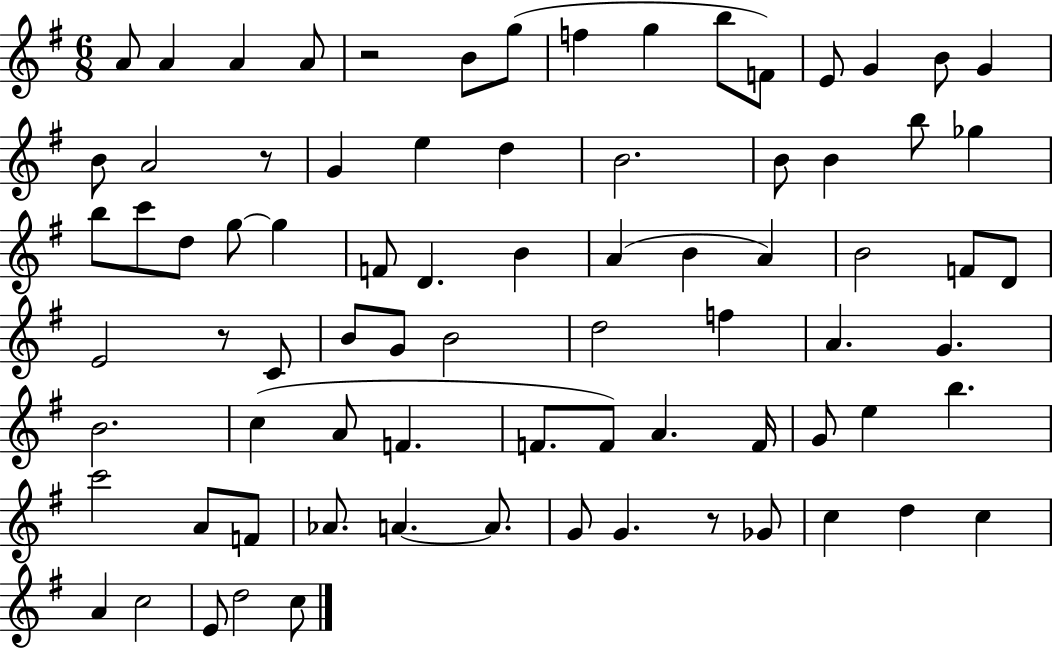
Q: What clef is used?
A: treble